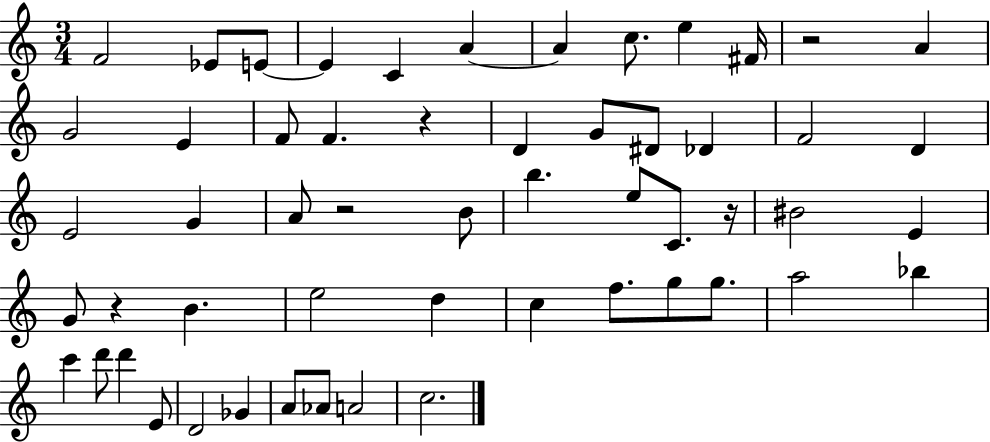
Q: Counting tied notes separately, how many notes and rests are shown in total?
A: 55